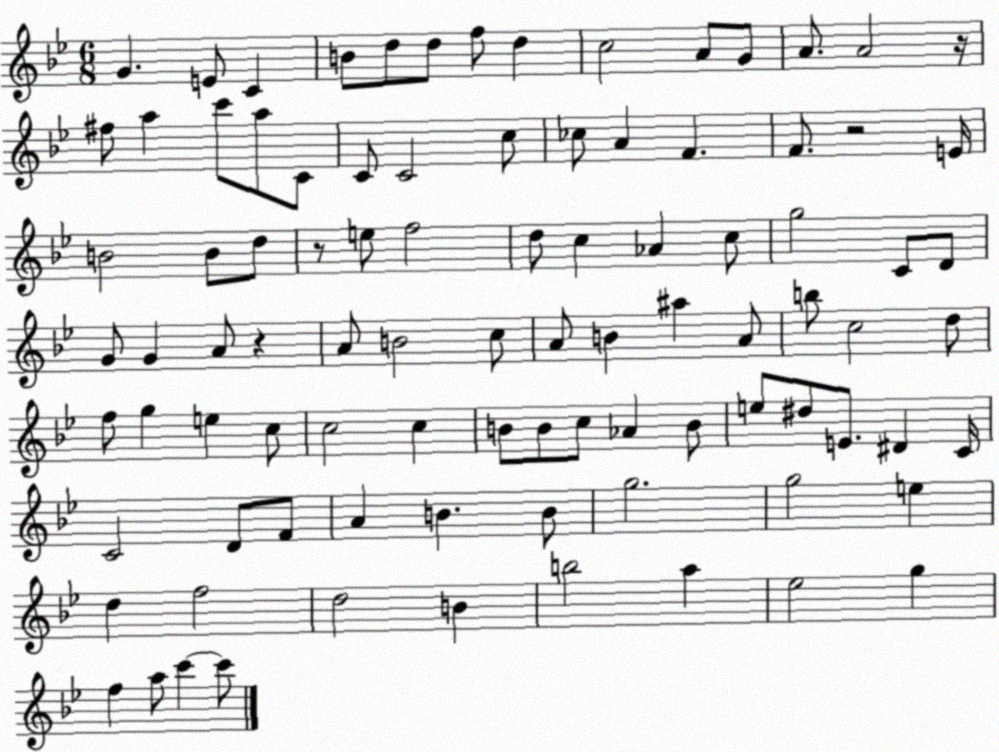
X:1
T:
M:6/8
L:1/8
K:Bb
G3 =E C2 | =B d d f d2 | c4 A G | A3/2 A4 z/2 |
^f a2 c' a C | C C4 c | _c A2 F3 | F3/2 z4 =E/2 |
=B4 =B d | z =e f4 | d c2 _A2 c | g4 C D |
G G2 A z2 | A =B4 c | A =B2 ^a2 =A | =b c4 d |
f g2 =e2 c | c4 c2 | =B =B c _A2 =B | =e ^d =E3/2 ^D2 C/2 |
C4 D F | A2 =B3 =B | g6 | g4 =e2 |
d2 f4 | d4 =B2 | =b4 a2 | e4 g2 |
f2 a c'2- c' |]